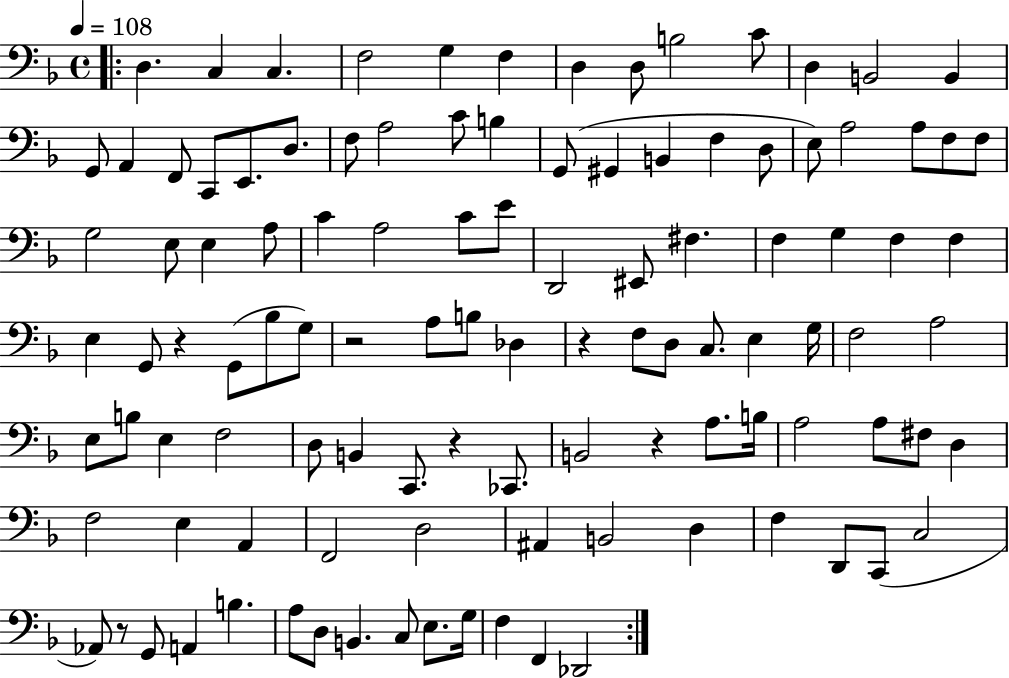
X:1
T:
M:C
L:1/8
Q:1/4=108
K:F clef=bass
|: D,3 C,2 C,3 | F,4 G,2 F,2 | D,2 D, =B,4 C | D,2 =B,,4 =B,,2 |
G,, A,,2 F,, C,, E,,3/2 D,3/2 | F, A,4 C =B,2 | (G,, ^G,,2 =B,,2 F,2 D, | E,) A,4 A, F, F, |
G,4 E, E,2 A, | C2 A,4 C E | D,,4 ^E,, ^F,3 | F,2 G,2 F,2 F,2 |
E,2 G,, z2 (G,, B, G,) | z4 A, =B, _D,2 | z2 F, D, C,3/2 E,2 G,/2 | F,4 A,4 |
E, =B, E,2 F,4 | D, =B,,2 C,,3/2 z2 _C,,3/2 | =B,,4 z2 A,3/2 =B,/2 | A,4 A, ^F, D,2 |
F,4 E,2 A,,2 | F,,4 D,4 | ^A,,2 =B,,4 D,2 | F,2 D,, (C,, C,4 |
_A,,) z G,, =A,,2 =B,3 | A, D, =B,,3 C, E,3/2 G,/2 | F,2 F,,2 _D,,4 :|